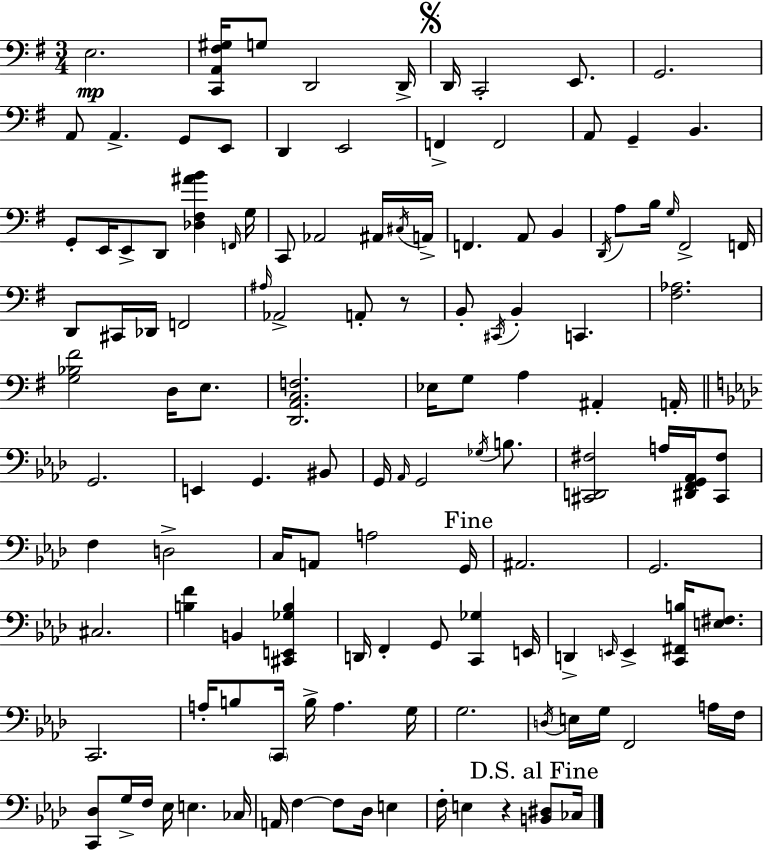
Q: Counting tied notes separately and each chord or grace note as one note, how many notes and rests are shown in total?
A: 128